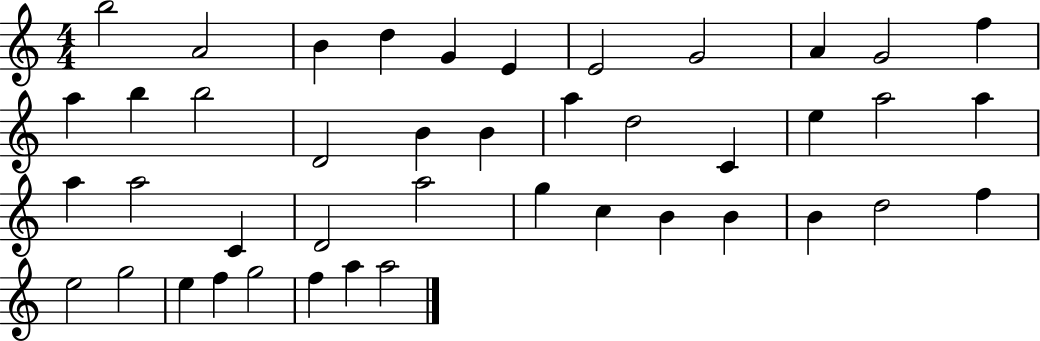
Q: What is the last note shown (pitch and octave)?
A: A5